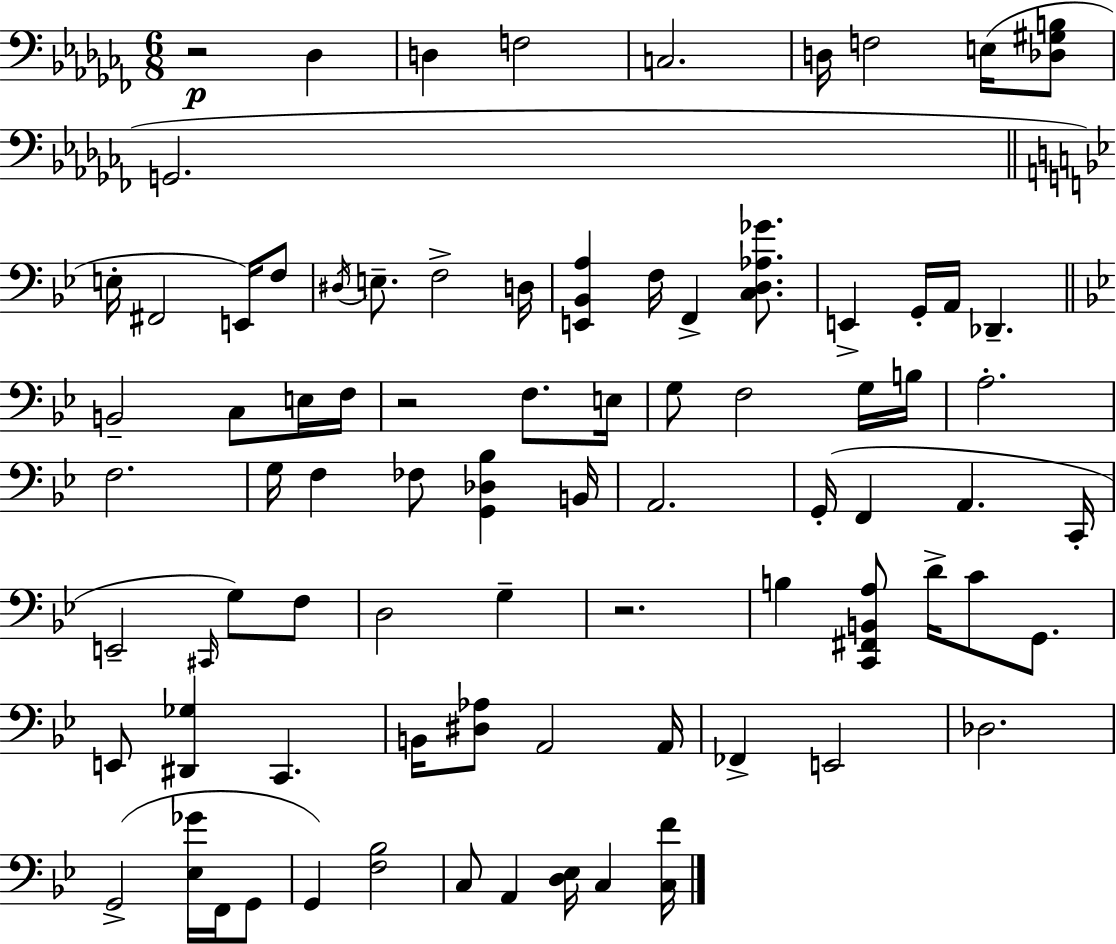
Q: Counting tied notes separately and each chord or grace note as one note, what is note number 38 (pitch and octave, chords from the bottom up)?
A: G3